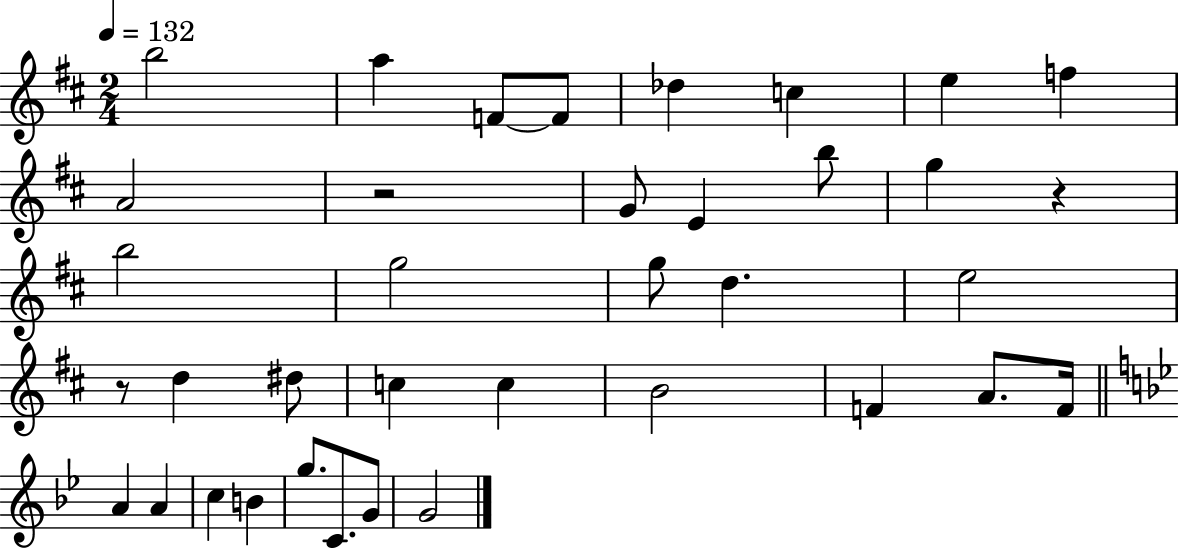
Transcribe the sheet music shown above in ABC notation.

X:1
T:
M:2/4
L:1/8
Q:1/4=132
K:D
b4 | a2 =F- =F | _d2 =c2 | e2 =f2 |
A4 | z4 | G E2 b | g2 z2 |
b4 | g4 | g d3 | e4 |
z d2 ^d | =c2 =c2 | B4 | =F2 A3/2 =F/2 ||
K:Bb
A2 A2 | c2 =B2 | g3/2 C3/2 G | G4 |]